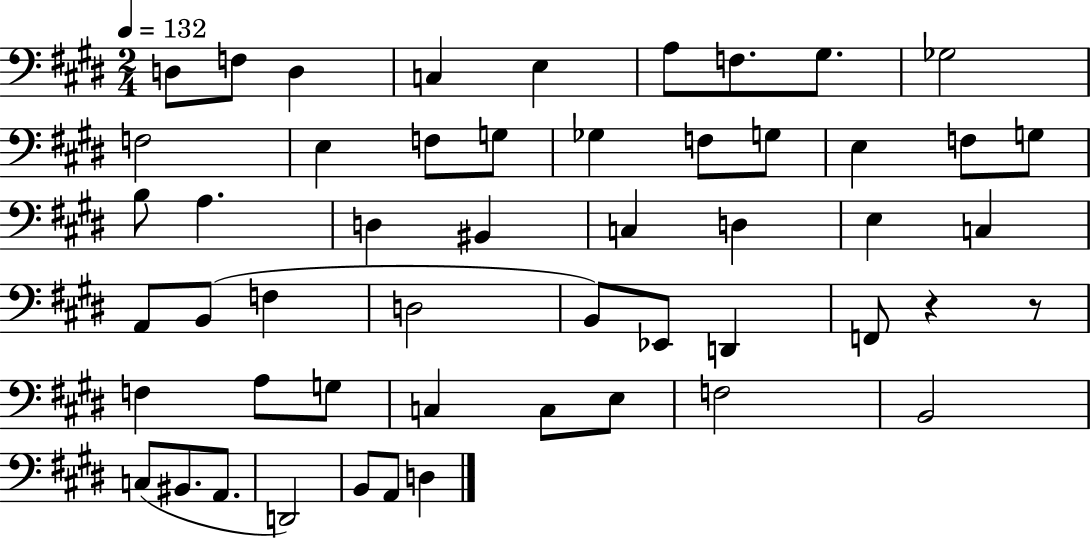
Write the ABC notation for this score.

X:1
T:
M:2/4
L:1/8
Q:1/4=132
K:E clef=bass
=D, =F, =D,2 | =C,2 E,2 | A, =F,3/2 G,3/2 | _G,4 |
=F,4 | E,2 =F, =G, | _G,2 =F, =G, | E,2 =F, =G, |
B, A,3 | =D,2 ^B,,2 | =C,2 =D,2 | E,2 =C,2 |
A,, (B,, =F,2 | =D,4 | B,,) _E,, =D,,2 | =F,, z2 z |
=F,2 A, =G, | =C,2 =C, E, | =F,4 | B,,4 |
(=C, ^B,,3/2 A,,3/2 | =D,,4) | B,, A,, =D,2 |]